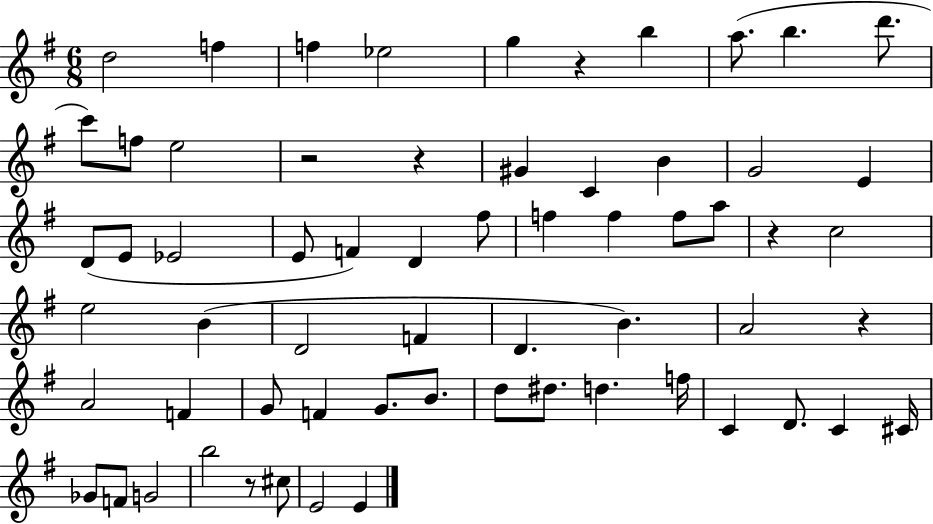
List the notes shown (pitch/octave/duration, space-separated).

D5/h F5/q F5/q Eb5/h G5/q R/q B5/q A5/e. B5/q. D6/e. C6/e F5/e E5/h R/h R/q G#4/q C4/q B4/q G4/h E4/q D4/e E4/e Eb4/h E4/e F4/q D4/q F#5/e F5/q F5/q F5/e A5/e R/q C5/h E5/h B4/q D4/h F4/q D4/q. B4/q. A4/h R/q A4/h F4/q G4/e F4/q G4/e. B4/e. D5/e D#5/e. D5/q. F5/s C4/q D4/e. C4/q C#4/s Gb4/e F4/e G4/h B5/h R/e C#5/e E4/h E4/q